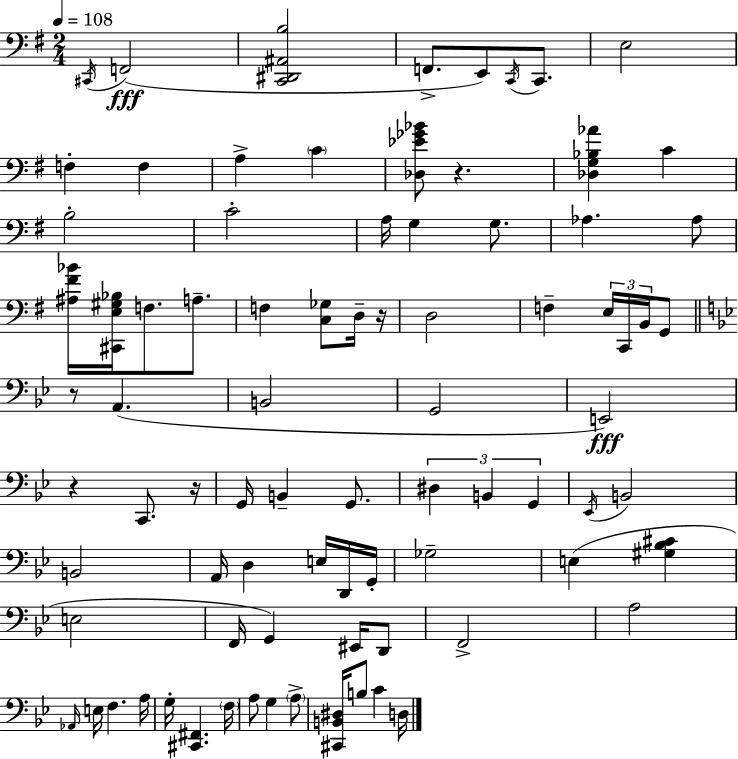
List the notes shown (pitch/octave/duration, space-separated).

{C#2/s} F2/h [C2,D#2,A#2,B3]/h F2/e. E2/e {C2/s} C2/e. E3/h F3/q F3/q A3/q C4/q [Db3,Eb4,Gb4,Bb4]/e R/q. [Db3,G3,Bb3,Ab4]/q C4/q B3/h C4/h A3/s G3/q G3/e. Ab3/q. Ab3/e [A#3,F#4,Bb4]/s [C#2,E3,G#3,Bb3]/s F3/e. A3/e. F3/q [C3,Gb3]/e D3/s R/s D3/h F3/q 3(E3/s C2/s B2/s) G2/e R/e A2/q. B2/h G2/h E2/h R/q C2/e. R/s G2/s B2/q G2/e. 3(D#3/q B2/q G2/q) {Eb2/s} B2/h B2/h A2/s D3/q E3/s D2/s G2/s Gb3/h E3/q [G#3,Bb3,C#4]/q E3/h F2/s G2/q E#2/s D2/e F2/h A3/h {Ab2/s} E3/s F3/q. A3/s G3/s [C#2,F#2]/q. F3/s A3/e G3/q A3/e [C#2,B2,D#3]/s B3/e C4/q D3/s